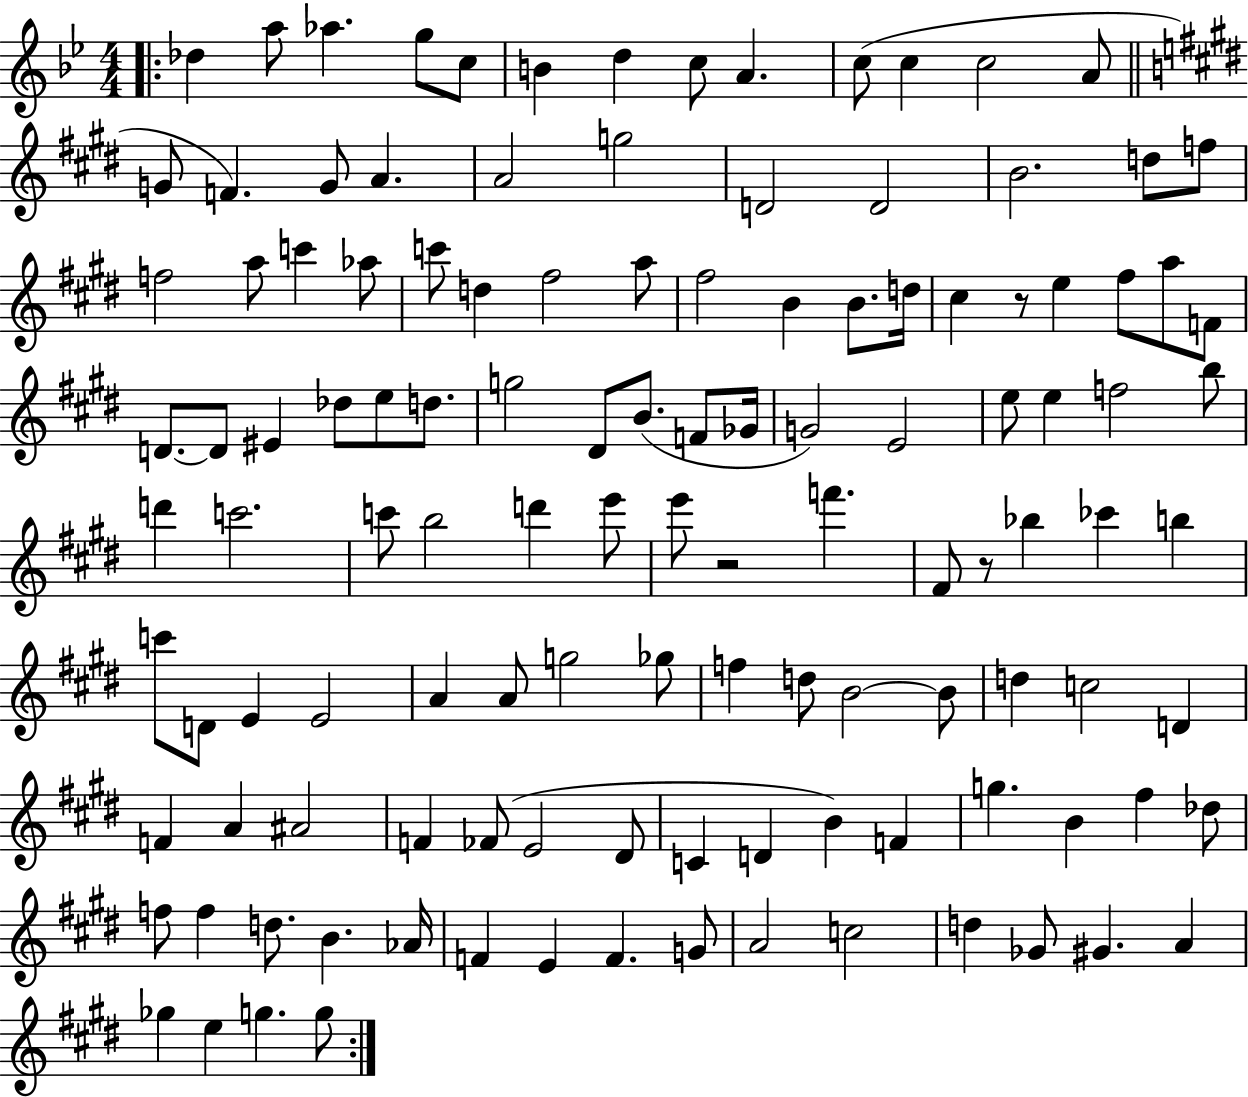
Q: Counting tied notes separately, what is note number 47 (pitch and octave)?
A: D5